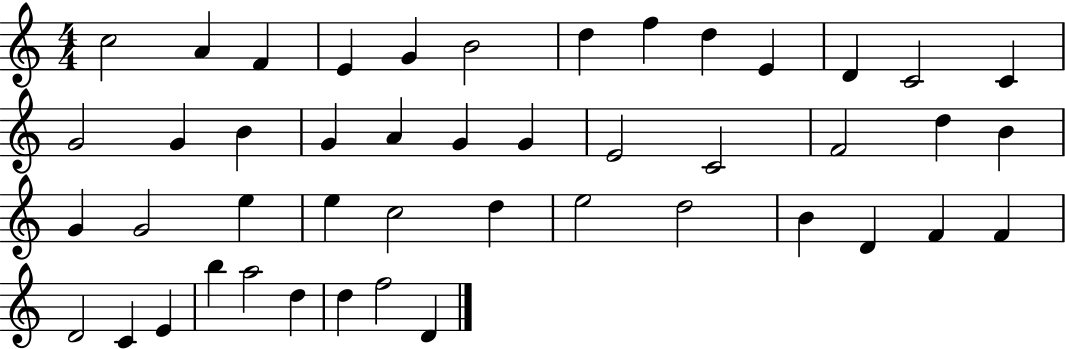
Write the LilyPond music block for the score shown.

{
  \clef treble
  \numericTimeSignature
  \time 4/4
  \key c \major
  c''2 a'4 f'4 | e'4 g'4 b'2 | d''4 f''4 d''4 e'4 | d'4 c'2 c'4 | \break g'2 g'4 b'4 | g'4 a'4 g'4 g'4 | e'2 c'2 | f'2 d''4 b'4 | \break g'4 g'2 e''4 | e''4 c''2 d''4 | e''2 d''2 | b'4 d'4 f'4 f'4 | \break d'2 c'4 e'4 | b''4 a''2 d''4 | d''4 f''2 d'4 | \bar "|."
}